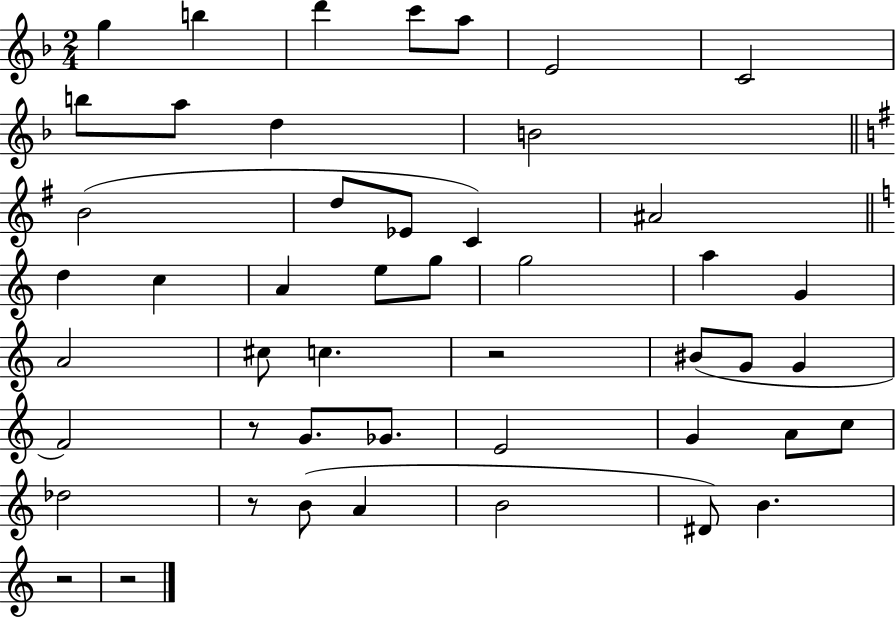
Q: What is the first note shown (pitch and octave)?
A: G5